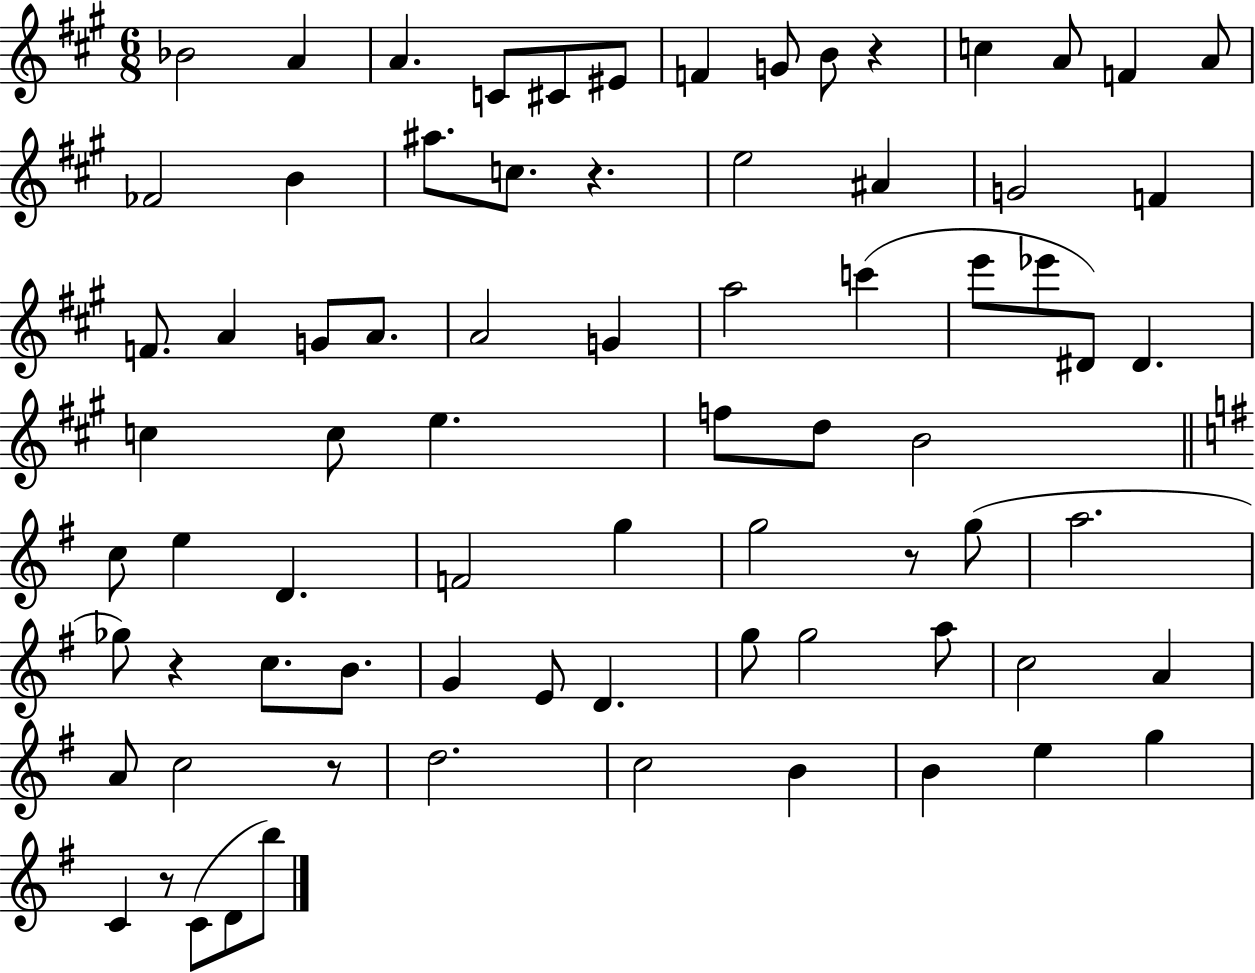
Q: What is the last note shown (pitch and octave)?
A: B5